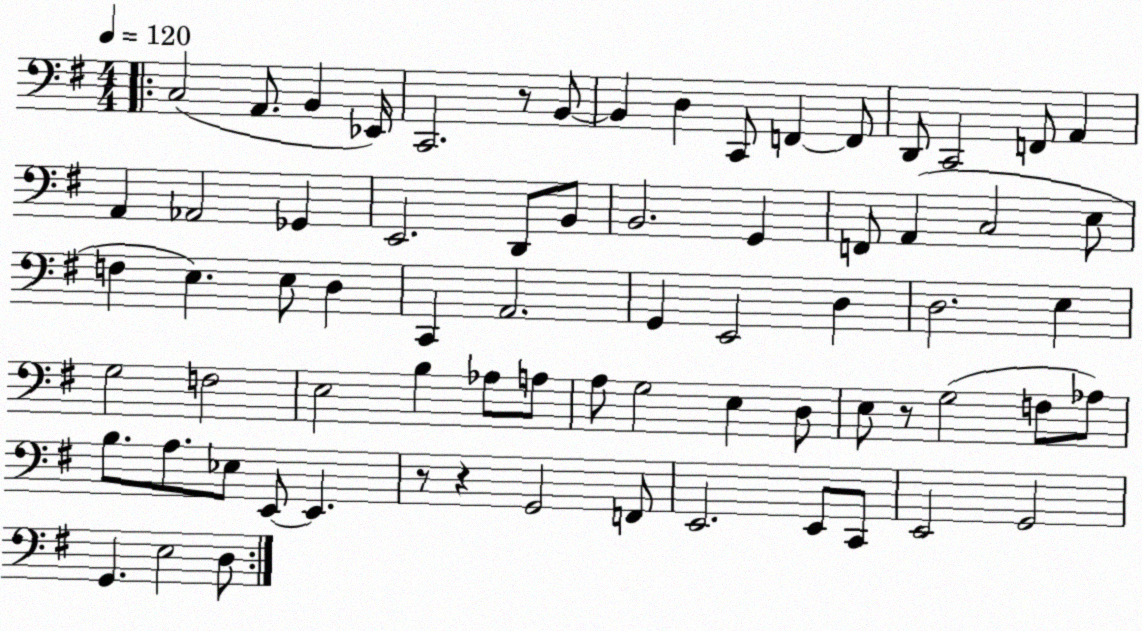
X:1
T:
M:4/4
L:1/8
Q:1/4=120
K:G clef=bass
|: (C,4 A,,3/2 B,,2 _E,,/2) | C,,6 z B,,- | B,,2 D,2 C,, =F,,2- =F,, | D,, C,,4 =F,, A,,2 |
A,,2 _A,,4 _G,,2 | E,,6 D,, B,, | B,,6 G,,2 | =F,, (A,,2 C,4 E, |
=F,2 E,3) E, D,2 | C,,2 A,,6 | G,,2 E,,4 D,2 | D,6 E,2 |
G,4 =F,4 | E,4 B,2 _A, =A, | A, G,4 E,2 D, | E, z (G,4 =F, _A,) |
B,3/2 A,3/2 _E, =E,,- =E,,3 | z z2 G,,4 =F,, | E,,6 E,, C,, | E,,4 G,,4 |
G,,3 E,4 D, :|